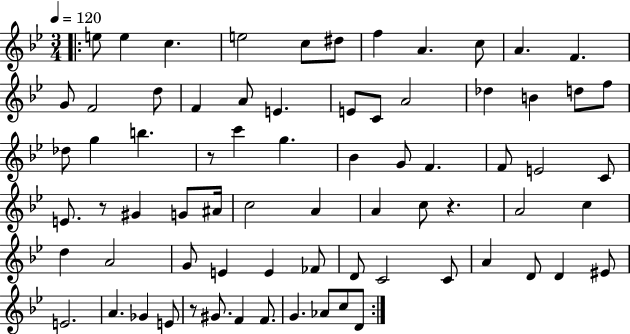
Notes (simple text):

E5/e E5/q C5/q. E5/h C5/e D#5/e F5/q A4/q. C5/e A4/q. F4/q. G4/e F4/h D5/e F4/q A4/e E4/q. E4/e C4/e A4/h Db5/q B4/q D5/e F5/e Db5/e G5/q B5/q. R/e C6/q G5/q. Bb4/q G4/e F4/q. F4/e E4/h C4/e E4/e. R/e G#4/q G4/e A#4/s C5/h A4/q A4/q C5/e R/q. A4/h C5/q D5/q A4/h G4/e E4/q E4/q Fb4/e D4/e C4/h C4/e A4/q D4/e D4/q E#4/e E4/h. A4/q. Gb4/q E4/e R/e G#4/e. F4/q F4/e. G4/q. Ab4/e C5/e D4/e